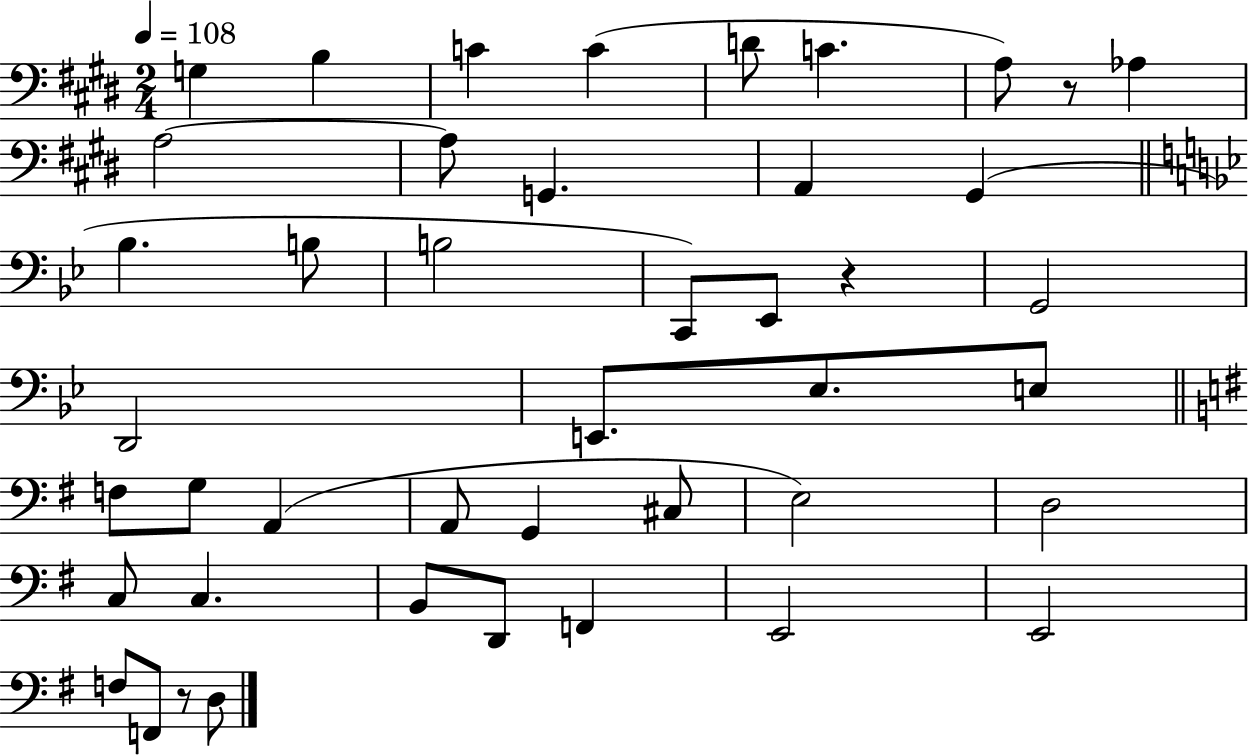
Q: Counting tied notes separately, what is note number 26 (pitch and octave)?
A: A2